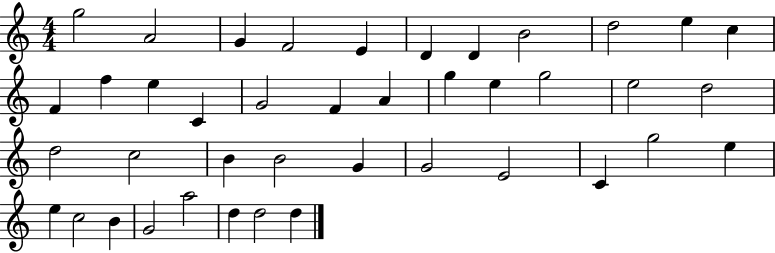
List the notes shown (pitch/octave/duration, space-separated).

G5/h A4/h G4/q F4/h E4/q D4/q D4/q B4/h D5/h E5/q C5/q F4/q F5/q E5/q C4/q G4/h F4/q A4/q G5/q E5/q G5/h E5/h D5/h D5/h C5/h B4/q B4/h G4/q G4/h E4/h C4/q G5/h E5/q E5/q C5/h B4/q G4/h A5/h D5/q D5/h D5/q